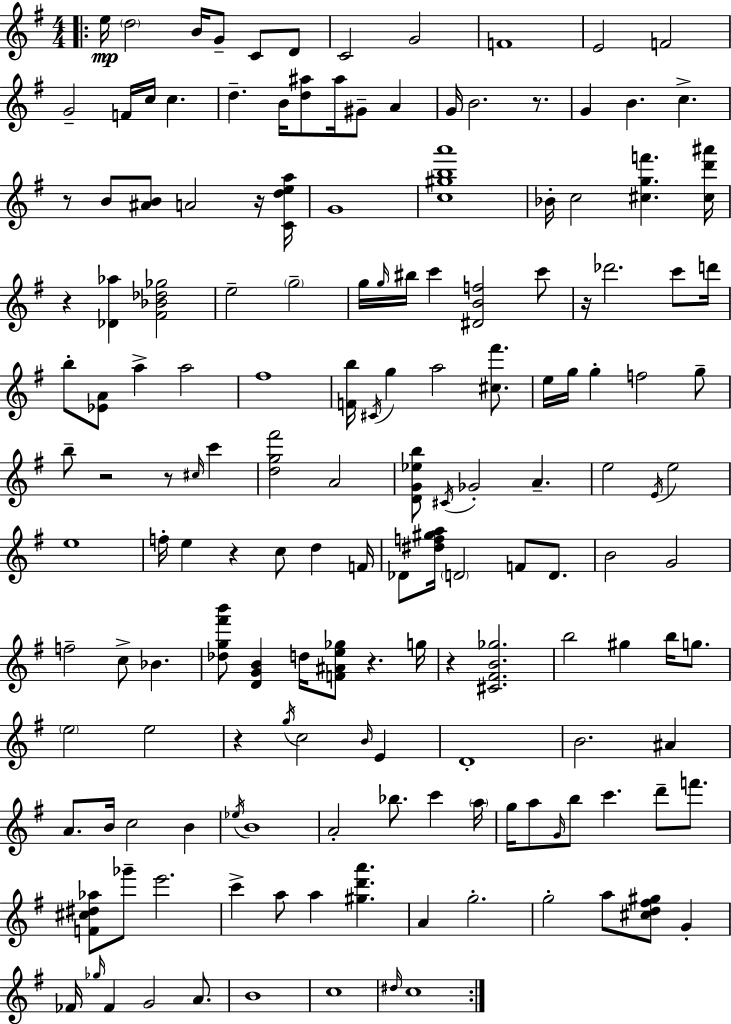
E5/s D5/h B4/s G4/e C4/e D4/e C4/h G4/h F4/w E4/h F4/h G4/h F4/s C5/s C5/q. D5/q. B4/s [D5,A#5]/e A#5/s G#4/e A4/q G4/s B4/h. R/e. G4/q B4/q. C5/q. R/e B4/e [A#4,B4]/e A4/h R/s [C4,D5,E5,A5]/s G4/w [C5,G#5,B5,A6]/w Bb4/s C5/h [C#5,G5,F6]/q. [C#5,D6,A#6]/s R/q [Db4,Ab5]/q [F#4,Bb4,Db5,Gb5]/h E5/h G5/h G5/s {G5/s} B#5/s C6/q [D#4,B4,F5]/h C6/e R/s Db6/h. C6/e D6/s B5/e [Eb4,A4]/e A5/q A5/h F#5/w [F4,B5]/s {C#4/s} G5/q A5/h [C#5,F#6]/e. E5/s G5/s G5/q F5/h G5/e B5/e R/h R/e {C#5/s} C6/q [D5,G5,F#6]/h A4/h [D4,G4,Eb5,B5]/e {C#4/s} Gb4/h A4/q. E5/h {E4/s} E5/h E5/w F5/s E5/q R/q C5/e D5/q F4/s Db4/e [D#5,F5,G#5,A5]/s D4/h F4/e D4/e. B4/h G4/h F5/h C5/e Bb4/q. [Db5,G5,F#6,B6]/e [D4,G4,B4]/q D5/s [F4,A#4,E5,Gb5]/e R/q. G5/s R/q [C#4,F#4,B4,Gb5]/h. B5/h G#5/q B5/s G5/e. E5/h E5/h R/q {G5/s} C5/h {B4/s} E4/q D4/w B4/h. A#4/q A4/e. B4/s C5/h B4/q {Eb5/s} B4/w A4/h Bb5/e. C6/q A5/s G5/s A5/e {G4/s} B5/e C6/q. D6/e F6/e. [F4,C#5,D#5,Ab5]/e Gb6/e E6/h. C6/q A5/e A5/q [G#5,D6,A6]/q. A4/q G5/h. G5/h A5/e [C#5,D5,F#5,G#5]/e G4/q Fb4/s {Gb5/s} Fb4/q G4/h A4/e. B4/w C5/w {D#5/s} C5/w